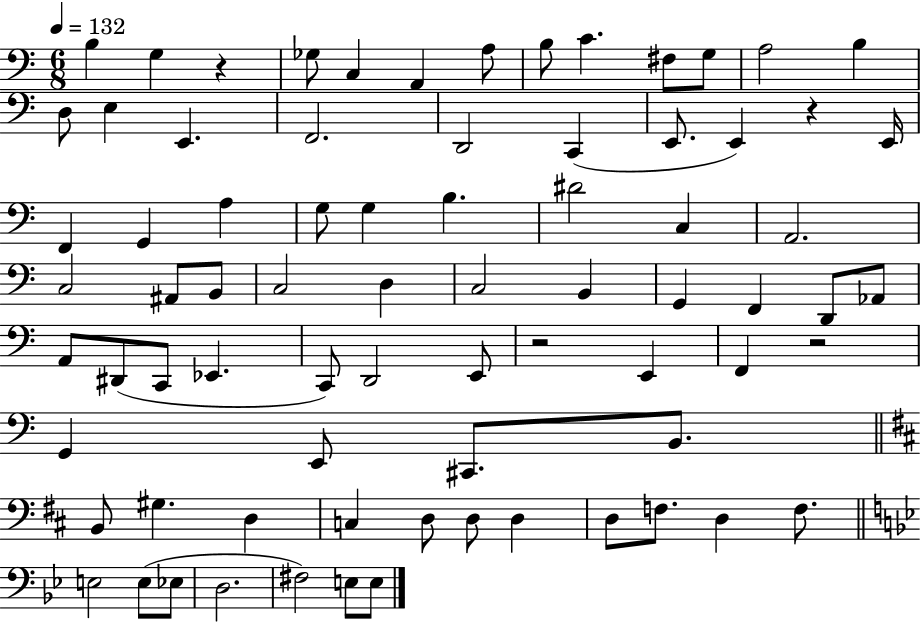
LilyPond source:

{
  \clef bass
  \numericTimeSignature
  \time 6/8
  \key c \major
  \tempo 4 = 132
  b4 g4 r4 | ges8 c4 a,4 a8 | b8 c'4. fis8 g8 | a2 b4 | \break d8 e4 e,4. | f,2. | d,2 c,4( | e,8. e,4) r4 e,16 | \break f,4 g,4 a4 | g8 g4 b4. | dis'2 c4 | a,2. | \break c2 ais,8 b,8 | c2 d4 | c2 b,4 | g,4 f,4 d,8 aes,8 | \break a,8 dis,8( c,8 ees,4. | c,8) d,2 e,8 | r2 e,4 | f,4 r2 | \break g,4 e,8 cis,8. b,8. | \bar "||" \break \key d \major b,8 gis4. d4 | c4 d8 d8 d4 | d8 f8. d4 f8. | \bar "||" \break \key bes \major e2 e8( ees8 | d2. | fis2) e8 e8 | \bar "|."
}